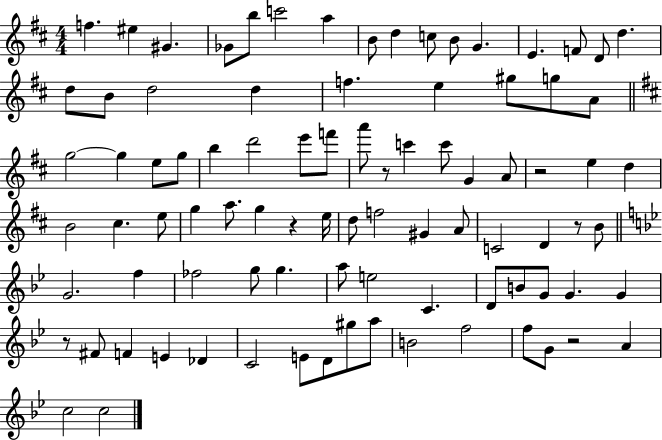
F5/q. E#5/q G#4/q. Gb4/e B5/e C6/h A5/q B4/e D5/q C5/e B4/e G4/q. E4/q. F4/e D4/e D5/q. D5/e B4/e D5/h D5/q F5/q. E5/q G#5/e G5/e A4/e G5/h G5/q E5/e G5/e B5/q D6/h E6/e F6/e A6/e R/e C6/q C6/e G4/q A4/e R/h E5/q D5/q B4/h C#5/q. E5/e G5/q A5/e. G5/q R/q E5/s D5/e F5/h G#4/q A4/e C4/h D4/q R/e B4/e G4/h. F5/q Fb5/h G5/e G5/q. A5/e E5/h C4/q. D4/e B4/e G4/e G4/q. G4/q R/e F#4/e F4/q E4/q Db4/q C4/h E4/e D4/e G#5/e A5/e B4/h F5/h F5/e G4/e R/h A4/q C5/h C5/h